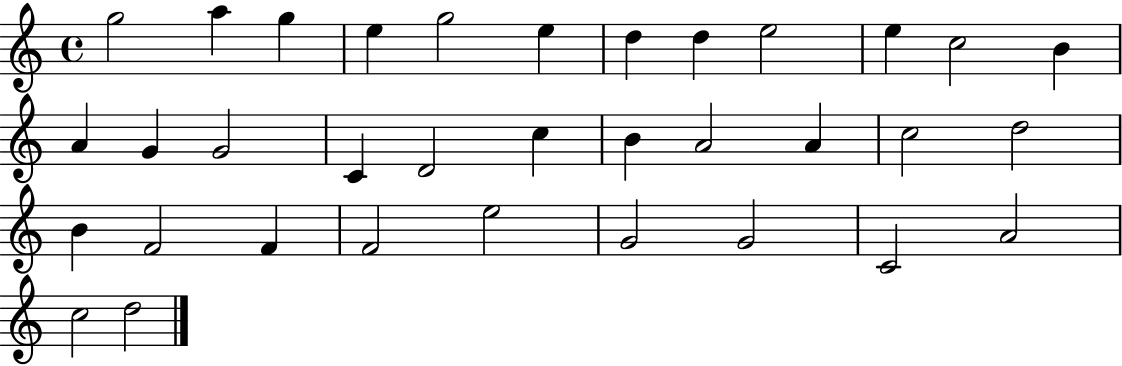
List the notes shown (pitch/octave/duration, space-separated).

G5/h A5/q G5/q E5/q G5/h E5/q D5/q D5/q E5/h E5/q C5/h B4/q A4/q G4/q G4/h C4/q D4/h C5/q B4/q A4/h A4/q C5/h D5/h B4/q F4/h F4/q F4/h E5/h G4/h G4/h C4/h A4/h C5/h D5/h